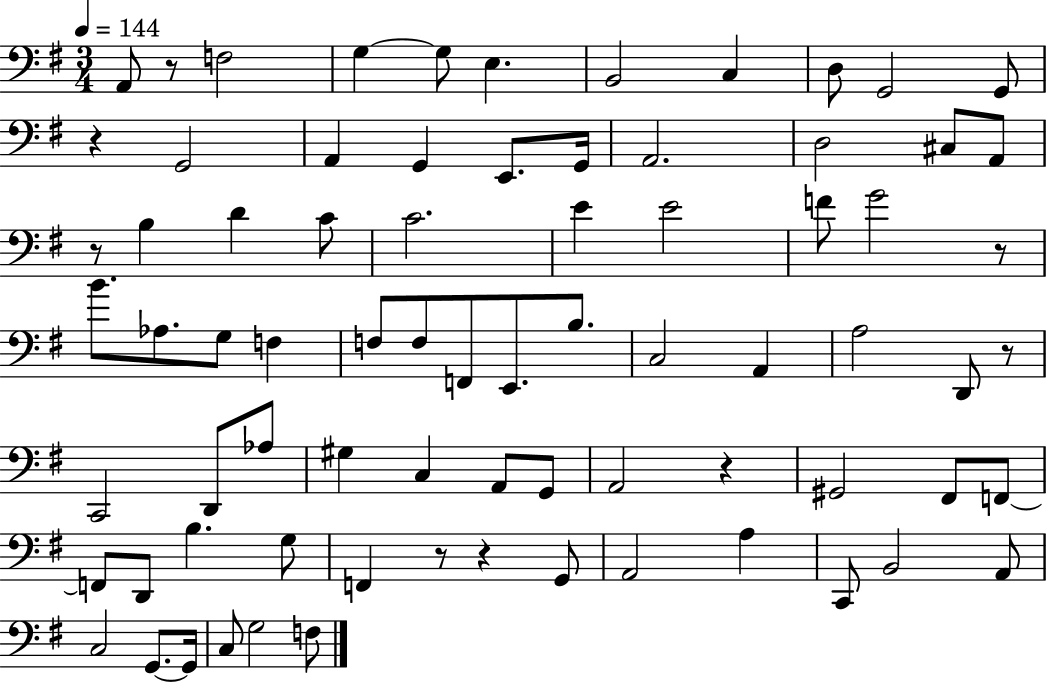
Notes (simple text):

A2/e R/e F3/h G3/q G3/e E3/q. B2/h C3/q D3/e G2/h G2/e R/q G2/h A2/q G2/q E2/e. G2/s A2/h. D3/h C#3/e A2/e R/e B3/q D4/q C4/e C4/h. E4/q E4/h F4/e G4/h R/e B4/e. Ab3/e. G3/e F3/q F3/e F3/e F2/e E2/e. B3/e. C3/h A2/q A3/h D2/e R/e C2/h D2/e Ab3/e G#3/q C3/q A2/e G2/e A2/h R/q G#2/h F#2/e F2/e F2/e D2/e B3/q. G3/e F2/q R/e R/q G2/e A2/h A3/q C2/e B2/h A2/e C3/h G2/e. G2/s C3/e G3/h F3/e